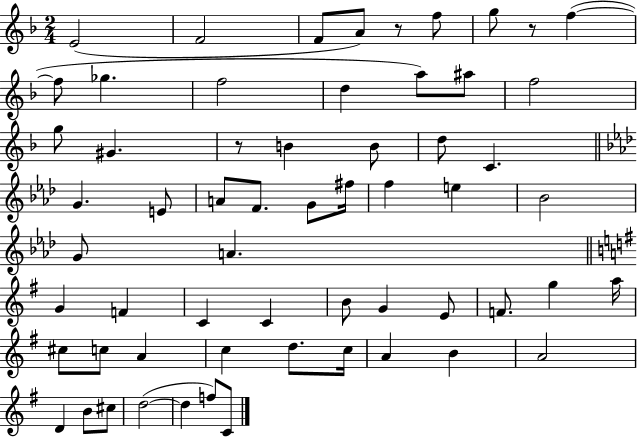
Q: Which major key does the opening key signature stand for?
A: F major